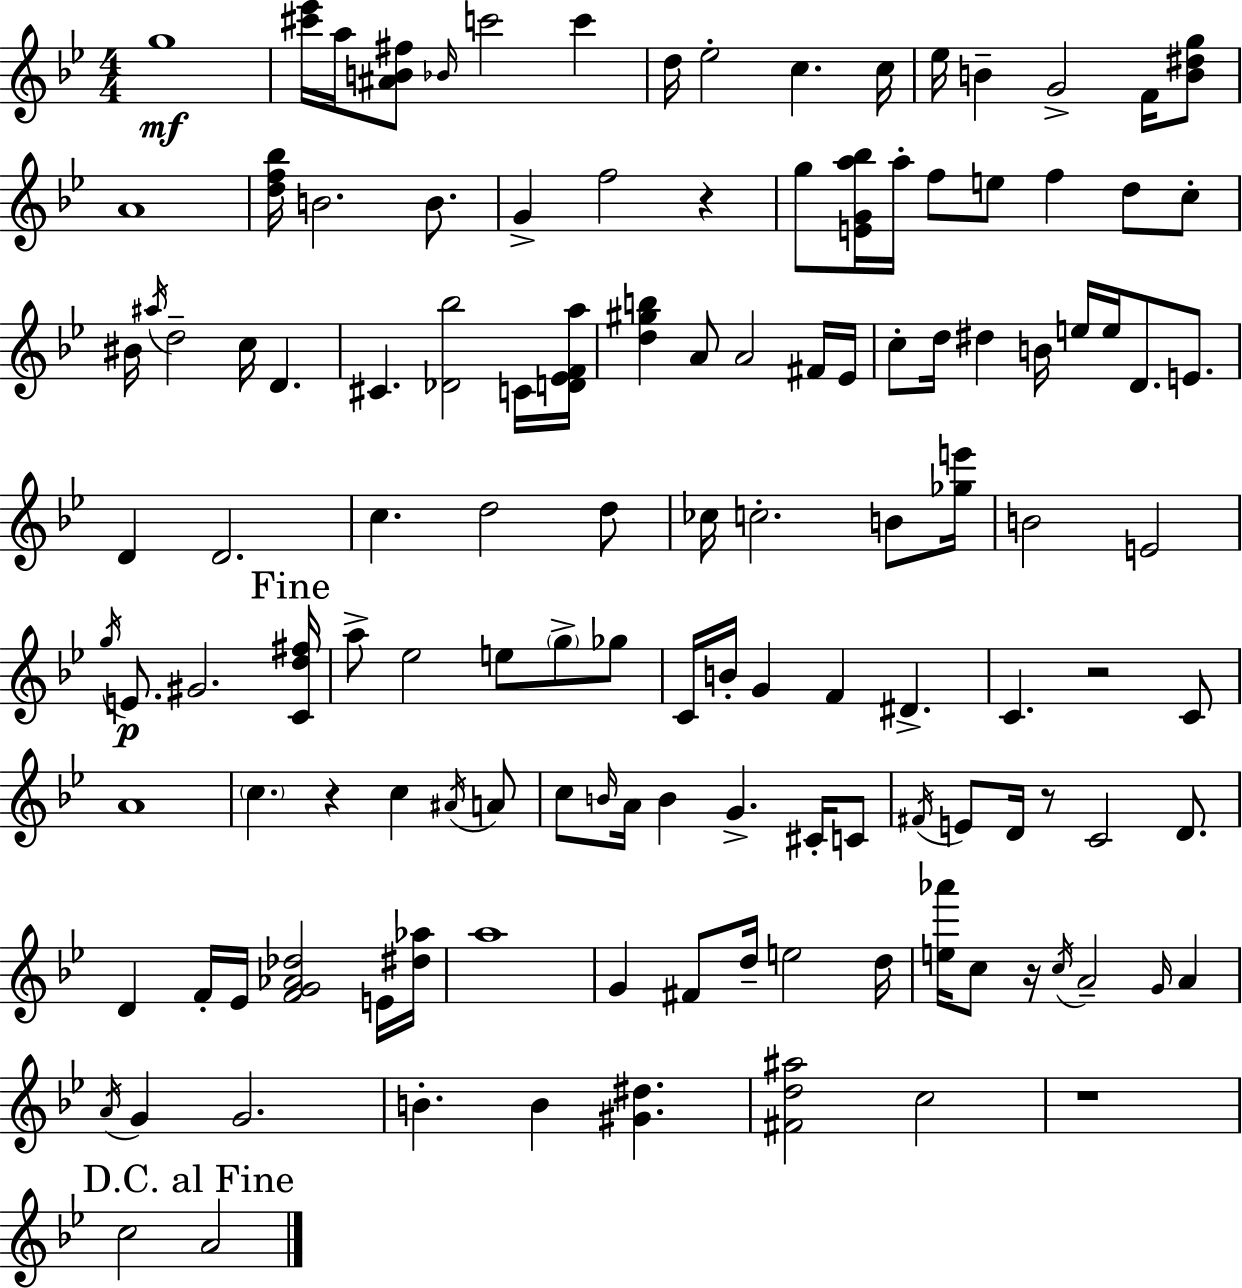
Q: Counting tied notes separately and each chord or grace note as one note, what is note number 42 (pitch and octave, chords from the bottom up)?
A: A4